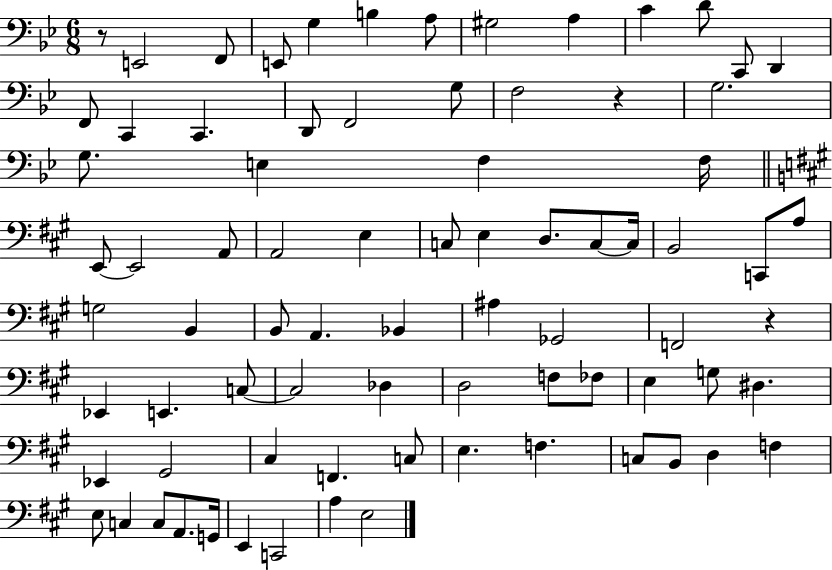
{
  \clef bass
  \numericTimeSignature
  \time 6/8
  \key bes \major
  r8 e,2 f,8 | e,8 g4 b4 a8 | gis2 a4 | c'4 d'8 c,8 d,4 | \break f,8 c,4 c,4. | d,8 f,2 g8 | f2 r4 | g2. | \break g8. e4 f4 f16 | \bar "||" \break \key a \major e,8~ e,2 a,8 | a,2 e4 | c8 e4 d8. c8~ c16 | b,2 c,8 a8 | \break g2 b,4 | b,8 a,4. bes,4 | ais4 ges,2 | f,2 r4 | \break ees,4 e,4. c8~ | c2 des4 | d2 f8 fes8 | e4 g8 dis4. | \break ees,4 gis,2 | cis4 f,4. c8 | e4. f4. | c8 b,8 d4 f4 | \break e8 c4 c8 a,8. g,16 | e,4 c,2 | a4 e2 | \bar "|."
}